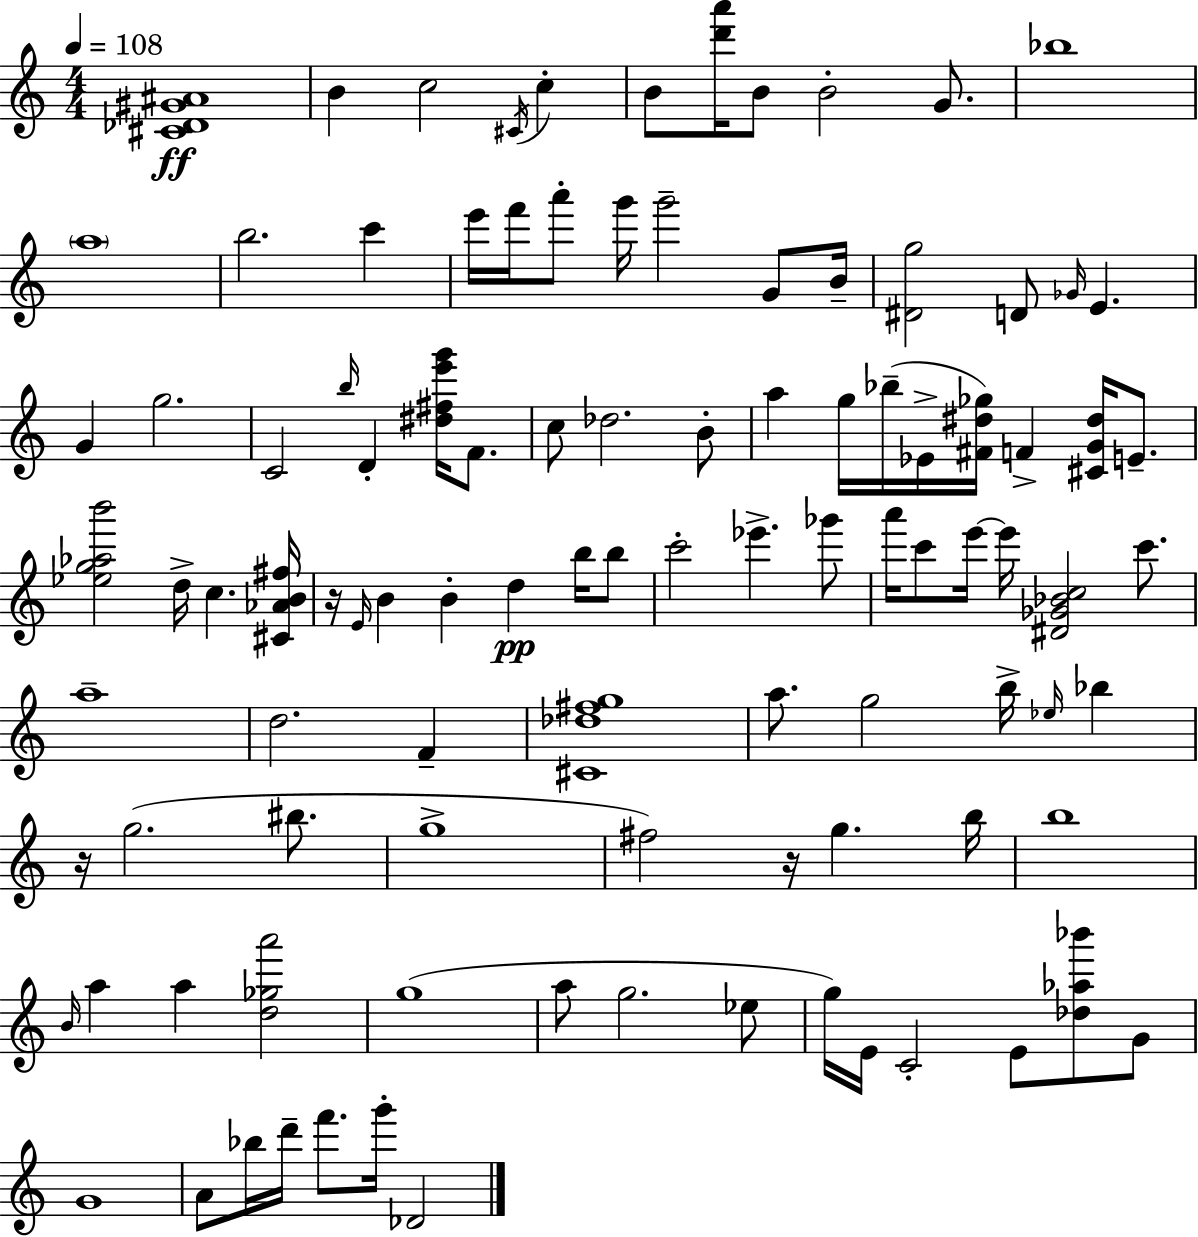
{
  \clef treble
  \numericTimeSignature
  \time 4/4
  \key a \minor
  \tempo 4 = 108
  <cis' des' gis' ais'>1\ff | b'4 c''2 \acciaccatura { cis'16 } c''4-. | b'8 <d''' a'''>16 b'8 b'2-. g'8. | bes''1 | \break \parenthesize a''1 | b''2. c'''4 | e'''16 f'''16 a'''8-. g'''16 g'''2-- g'8 b'16-- | <dis' g''>2 d'8 \grace { ges'16 } e'4. | \break g'4 g''2. | c'2 \grace { b''16 } d'4-. <dis'' fis'' e''' g'''>16 f'8. | c''8 des''2. b'8-. | a''4 g''16 bes''16--( ees'16-> <fis' dis'' ges''>16) f'4-> <cis' g' dis''>16 e'8.-- | \break <ees'' g'' aes'' b'''>2 d''16-> c''4. <cis' aes' b' fis''>16 | r16 \grace { e'16 } b'4 b'4-. d''4\pp b''16 b''8 | c'''2-. ees'''4.-> ges'''8 | a'''16 c'''8 e'''16~ e'''16 <dis' ges' bes' c''>2 c'''8. | \break a''1-- | d''2. f'4-- | <cis' des'' fis'' g''>1 | a''8. g''2 b''16-> \grace { ees''16 } bes''4 | \break r16 g''2.( bis''8. | g''1-> | fis''2) r16 g''4. b''16 | b''1 | \break \grace { b'16 } a''4 a''4 <d'' ges'' a'''>2 | g''1( | a''8 g''2. ees''8 | g''16) e'16 c'2-. e'8 <des'' aes'' bes'''>8 g'8 | \break g'1 | a'8 bes''16 d'''16-- f'''8. g'''16-. des'2 | \bar "|."
}